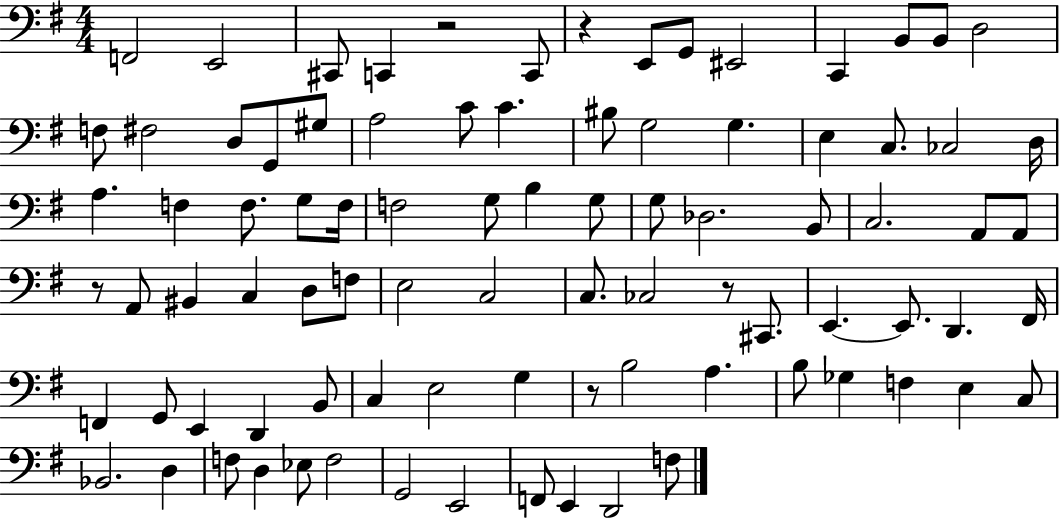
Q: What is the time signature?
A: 4/4